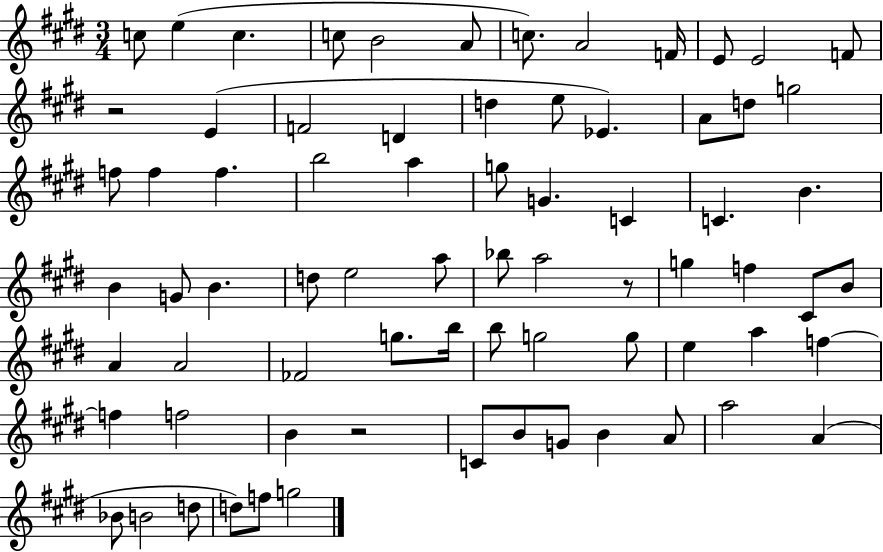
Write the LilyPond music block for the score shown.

{
  \clef treble
  \numericTimeSignature
  \time 3/4
  \key e \major
  c''8 e''4( c''4. | c''8 b'2 a'8 | c''8.) a'2 f'16 | e'8 e'2 f'8 | \break r2 e'4( | f'2 d'4 | d''4 e''8 ees'4.) | a'8 d''8 g''2 | \break f''8 f''4 f''4. | b''2 a''4 | g''8 g'4. c'4 | c'4. b'4. | \break b'4 g'8 b'4. | d''8 e''2 a''8 | bes''8 a''2 r8 | g''4 f''4 cis'8 b'8 | \break a'4 a'2 | fes'2 g''8. b''16 | b''8 g''2 g''8 | e''4 a''4 f''4~ | \break f''4 f''2 | b'4 r2 | c'8 b'8 g'8 b'4 a'8 | a''2 a'4( | \break bes'8 b'2 d''8 | d''8) f''8 g''2 | \bar "|."
}